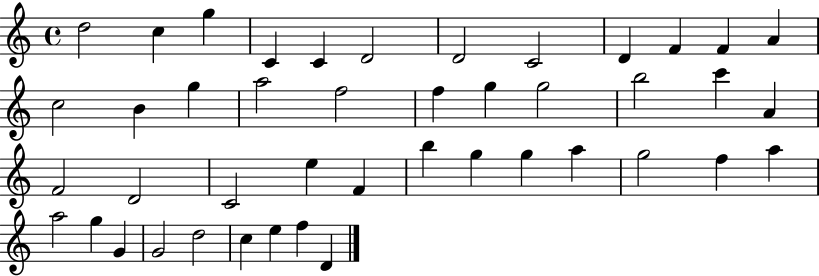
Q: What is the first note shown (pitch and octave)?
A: D5